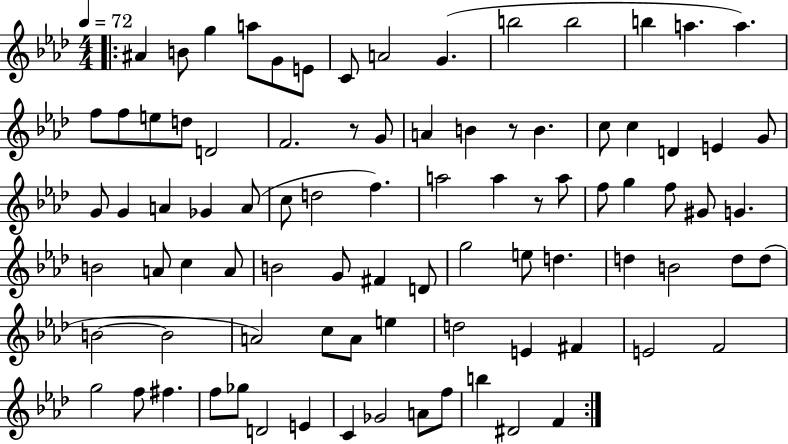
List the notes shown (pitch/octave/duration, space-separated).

A#4/q B4/e G5/q A5/e G4/e E4/e C4/e A4/h G4/q. B5/h B5/h B5/q A5/q. A5/q. F5/e F5/e E5/e D5/e D4/h F4/h. R/e G4/e A4/q B4/q R/e B4/q. C5/e C5/q D4/q E4/q G4/e G4/e G4/q A4/q Gb4/q A4/e C5/e D5/h F5/q. A5/h A5/q R/e A5/e F5/e G5/q F5/e G#4/e G4/q. B4/h A4/e C5/q A4/e B4/h G4/e F#4/q D4/e G5/h E5/e D5/q. D5/q B4/h D5/e D5/e B4/h B4/h A4/h C5/e A4/e E5/q D5/h E4/q F#4/q E4/h F4/h G5/h F5/e F#5/q. F5/e Gb5/e D4/h E4/q C4/q Gb4/h A4/e F5/e B5/q D#4/h F4/q